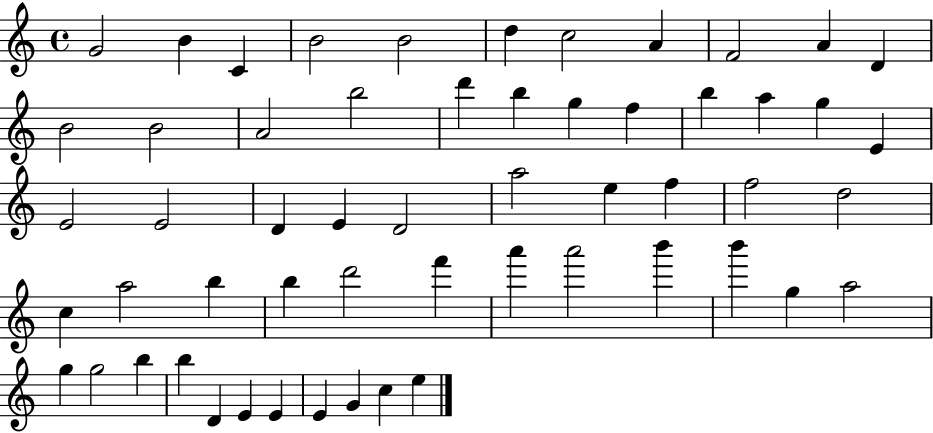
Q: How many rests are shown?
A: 0